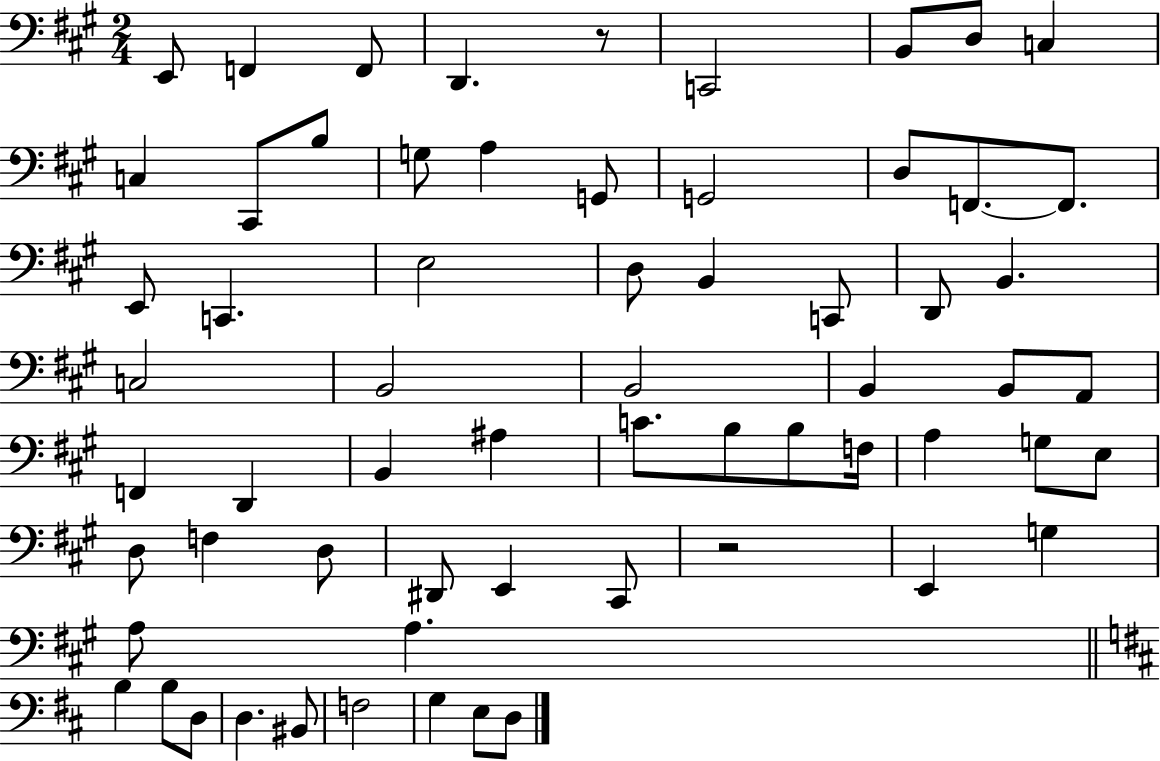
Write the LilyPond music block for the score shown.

{
  \clef bass
  \numericTimeSignature
  \time 2/4
  \key a \major
  e,8 f,4 f,8 | d,4. r8 | c,2 | b,8 d8 c4 | \break c4 cis,8 b8 | g8 a4 g,8 | g,2 | d8 f,8.~ f,8. | \break e,8 c,4. | e2 | d8 b,4 c,8 | d,8 b,4. | \break c2 | b,2 | b,2 | b,4 b,8 a,8 | \break f,4 d,4 | b,4 ais4 | c'8. b8 b8 f16 | a4 g8 e8 | \break d8 f4 d8 | dis,8 e,4 cis,8 | r2 | e,4 g4 | \break a8 a4. | \bar "||" \break \key d \major b4 b8 d8 | d4. bis,8 | f2 | g4 e8 d8 | \break \bar "|."
}